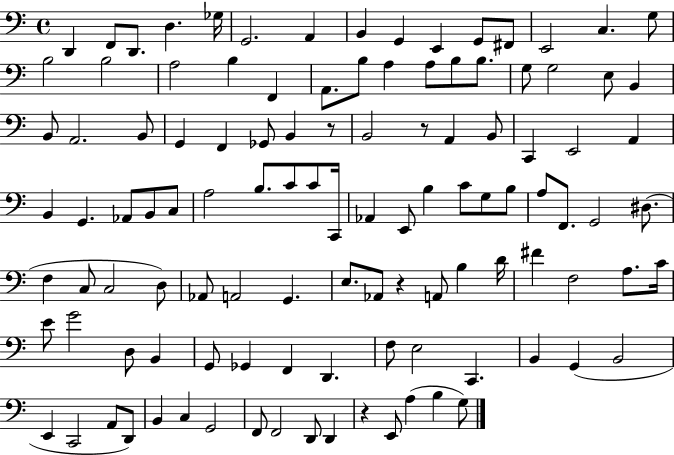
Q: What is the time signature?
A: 4/4